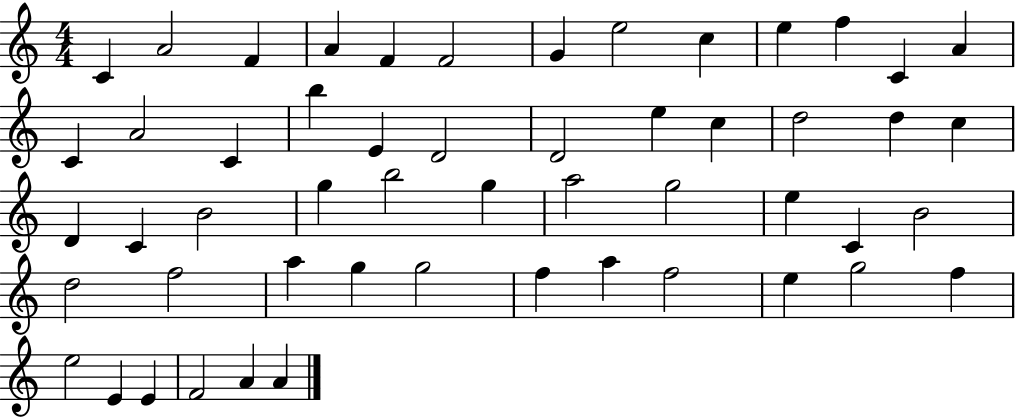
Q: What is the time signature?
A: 4/4